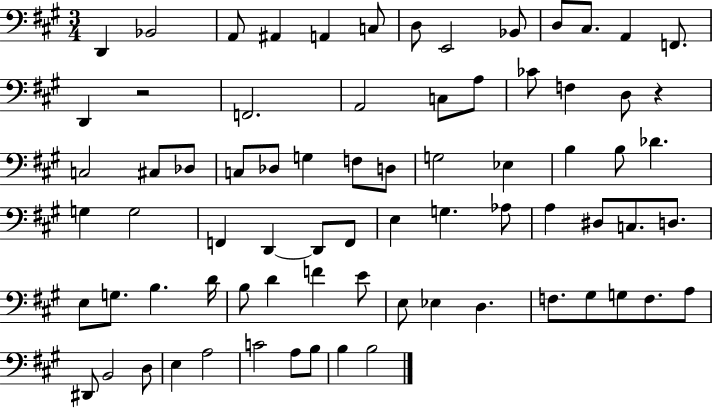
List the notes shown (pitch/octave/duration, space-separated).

D2/q Bb2/h A2/e A#2/q A2/q C3/e D3/e E2/h Bb2/e D3/e C#3/e. A2/q F2/e. D2/q R/h F2/h. A2/h C3/e A3/e Cb4/e F3/q D3/e R/q C3/h C#3/e Db3/e C3/e Db3/e G3/q F3/e D3/e G3/h Eb3/q B3/q B3/e Db4/q. G3/q G3/h F2/q D2/q D2/e F2/e E3/q G3/q. Ab3/e A3/q D#3/e C3/e. D3/e. E3/e G3/e. B3/q. D4/s B3/e D4/q F4/q E4/e E3/e Eb3/q D3/q. F3/e. G#3/e G3/e F3/e. A3/e D#2/e B2/h D3/e E3/q A3/h C4/h A3/e B3/e B3/q B3/h